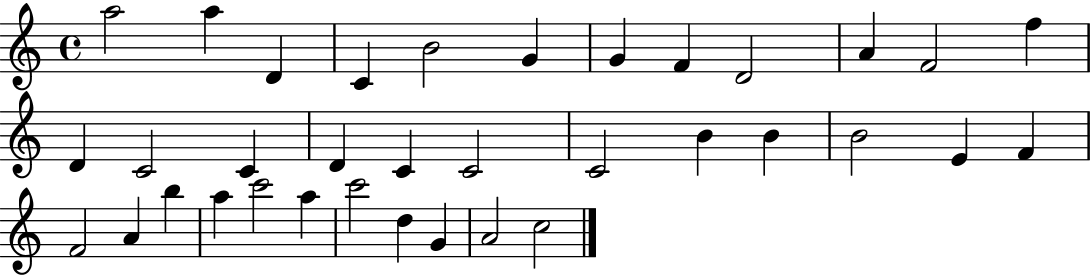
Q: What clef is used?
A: treble